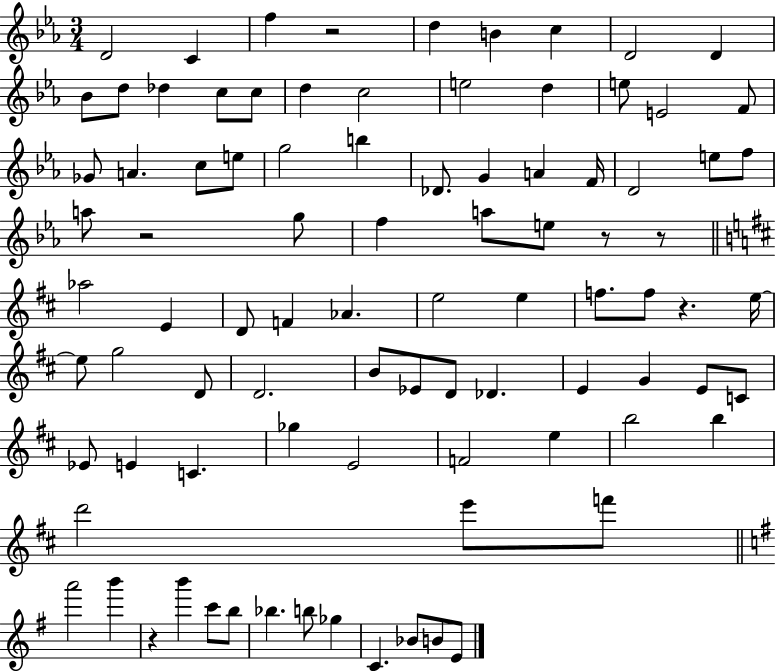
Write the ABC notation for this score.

X:1
T:
M:3/4
L:1/8
K:Eb
D4 C2 | f2 z4 | d2 =B2 c2 | D4 D2 |
B d _d2 c c | d2 c4 | =e4 d2 | =e =E4 F |
_G =A3 c =e | g4 =b2 | _D3/2 G2 =A2 F/2 | D4 =e f |
=a z4 g | f2 =a =e z z ||
K:D
_a4 E2 | D =F2 _A3 | e4 e2 | =f3/2 =f z3 e/2- |
e g4 D | D6 | B _E D _D3 | E2 G2 E =C |
_E =E2 =C3 | _g2 E4 | =F4 e2 | b4 b2 |
d'4 e' =f' ||
K:Em
a'4 b'2 | z2 b'2 c' b | _b3 =b _g2 | C3 _B =B E |]